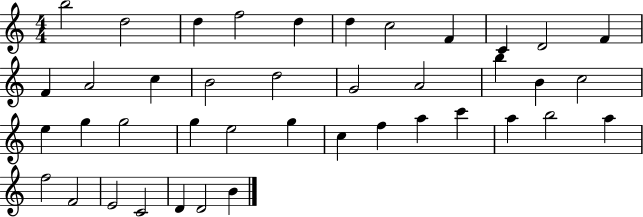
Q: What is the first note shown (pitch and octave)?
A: B5